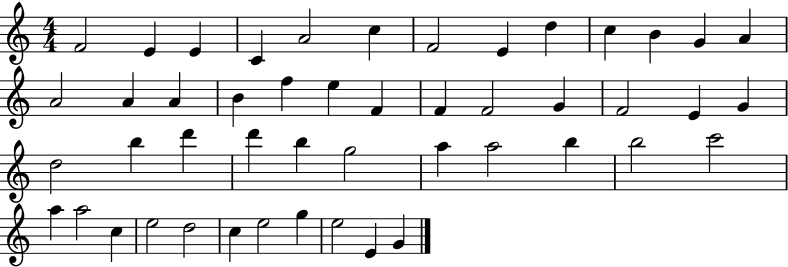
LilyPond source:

{
  \clef treble
  \numericTimeSignature
  \time 4/4
  \key c \major
  f'2 e'4 e'4 | c'4 a'2 c''4 | f'2 e'4 d''4 | c''4 b'4 g'4 a'4 | \break a'2 a'4 a'4 | b'4 f''4 e''4 f'4 | f'4 f'2 g'4 | f'2 e'4 g'4 | \break d''2 b''4 d'''4 | d'''4 b''4 g''2 | a''4 a''2 b''4 | b''2 c'''2 | \break a''4 a''2 c''4 | e''2 d''2 | c''4 e''2 g''4 | e''2 e'4 g'4 | \break \bar "|."
}